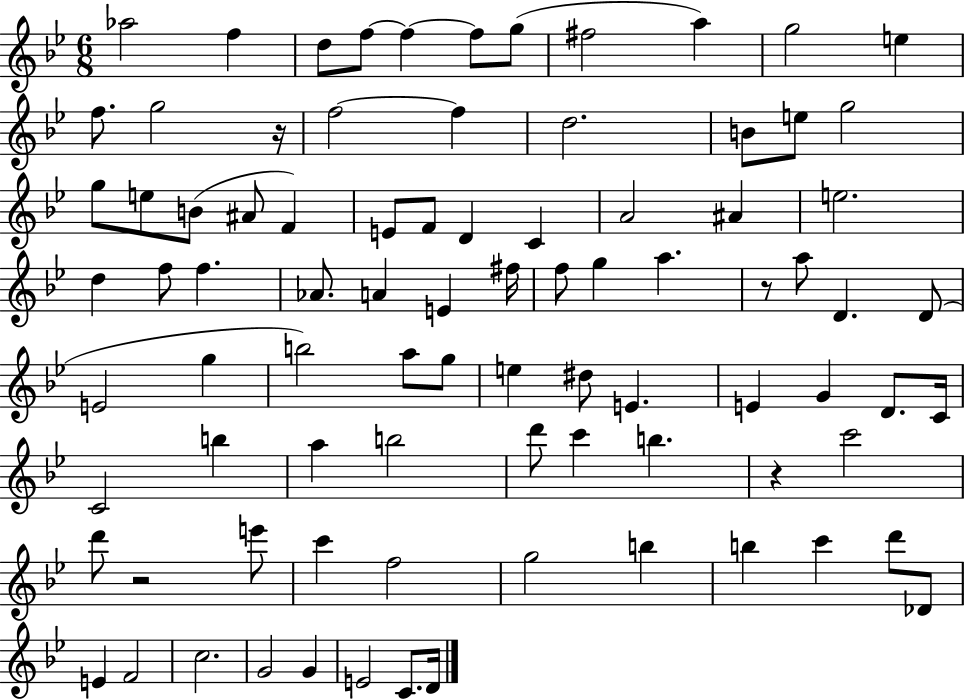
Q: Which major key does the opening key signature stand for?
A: Bb major